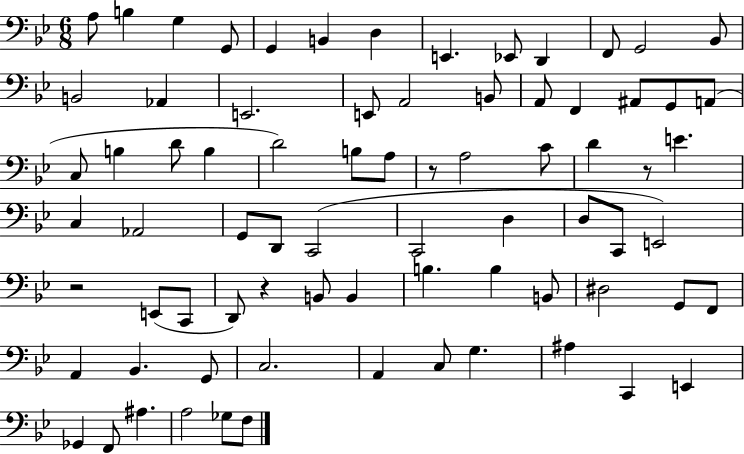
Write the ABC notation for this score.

X:1
T:
M:6/8
L:1/8
K:Bb clef=bass
A, =B,2 G,2 G,, | G,,2 =B,,2 D,2 | =E,,3 _E,, D,,2 | F,, G,,4 B,, |
=B,,4 _A,,2 | =E,,6 | =E,, A,,4 =B,, | A,, F,,2 ^A,, G,, (=A,, |
C, =B,2 D =B,2 | D4) =B, A, | z A,4 C | D2 z =E3 |
C,2 _A,,4 | G,, D,, (C,,4 | C,,4 D,2 | D, C,, =E,,4) |
z4 (=E,, C,, | D,,) z2 =B,, =B,,2 | =B,3 =B,2 =B,, | ^D,4 G,, F,, |
A,,2 B,,3 G,, | C,6 | A,,2 C, G,3 | ^A,2 C,,2 =E,,2 |
_G,,2 F,, ^A,3 | A,4 _G, F, |]